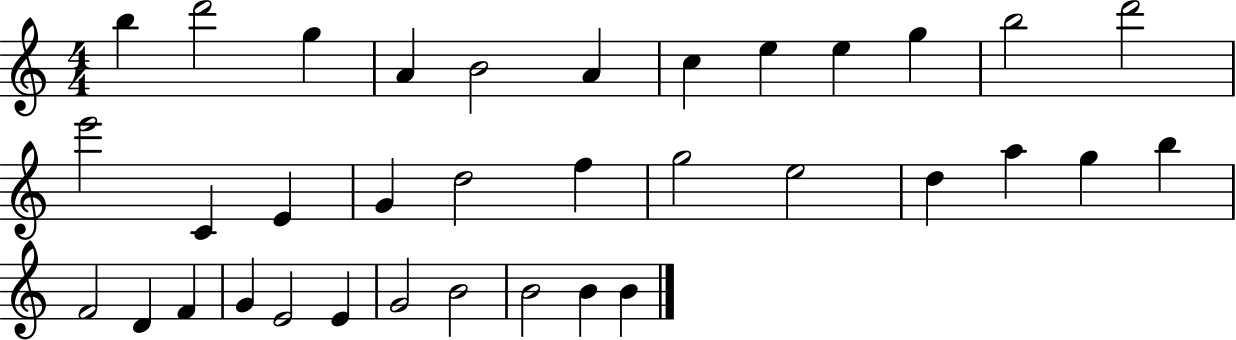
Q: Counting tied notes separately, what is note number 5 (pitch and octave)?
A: B4